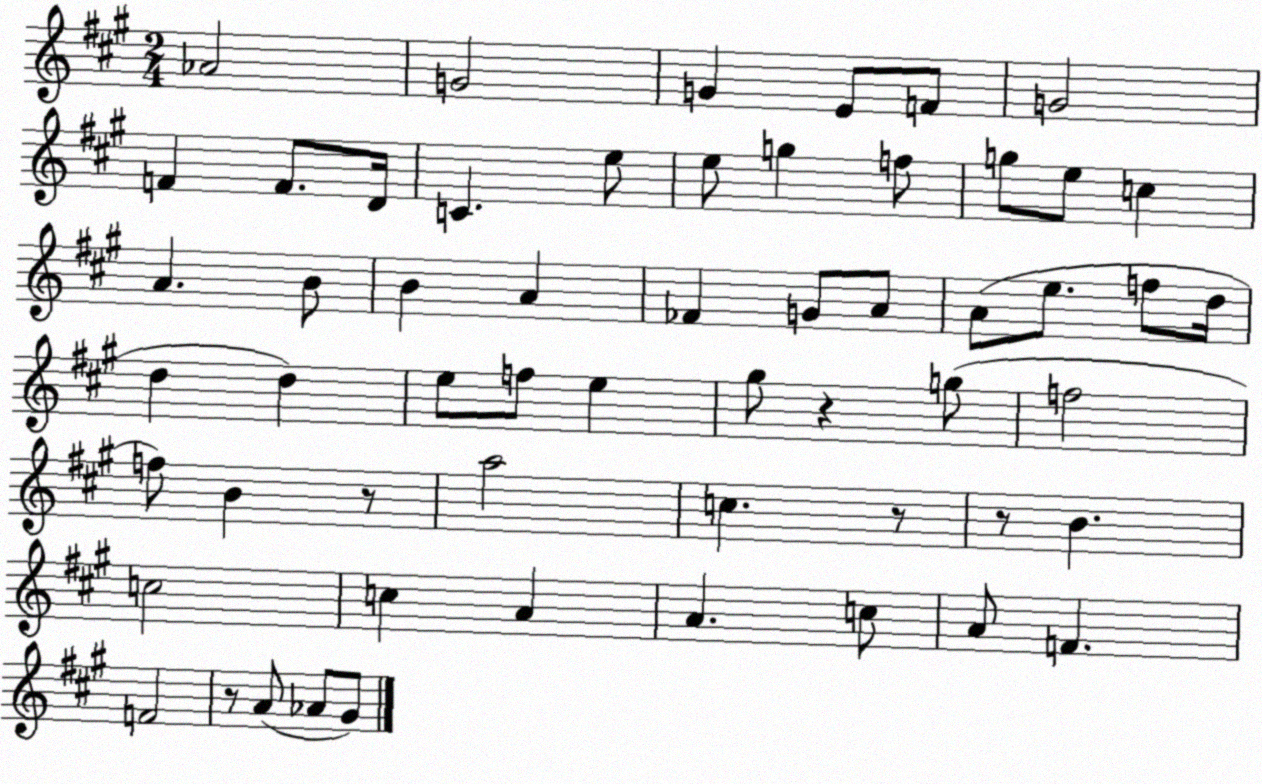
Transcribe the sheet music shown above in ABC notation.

X:1
T:
M:2/4
L:1/8
K:A
_A4 | =G4 | =G2 E =F | =G4 |
=F2 =F3/2 D/2 | =C3 e | e =g2 =f | =g e =c2 |
A3 B | B2 A2 | _F2 =G A | (A e3/2 =f d/2 |
d2 d2) | e =f e2 | g z2 (=g | =f4 |
=f) B2 z | a4 | =c3 z | z B3 |
=c4 | =c2 A2 | A3 =c | A =F3 |
=F4 | z (A _A G) |]